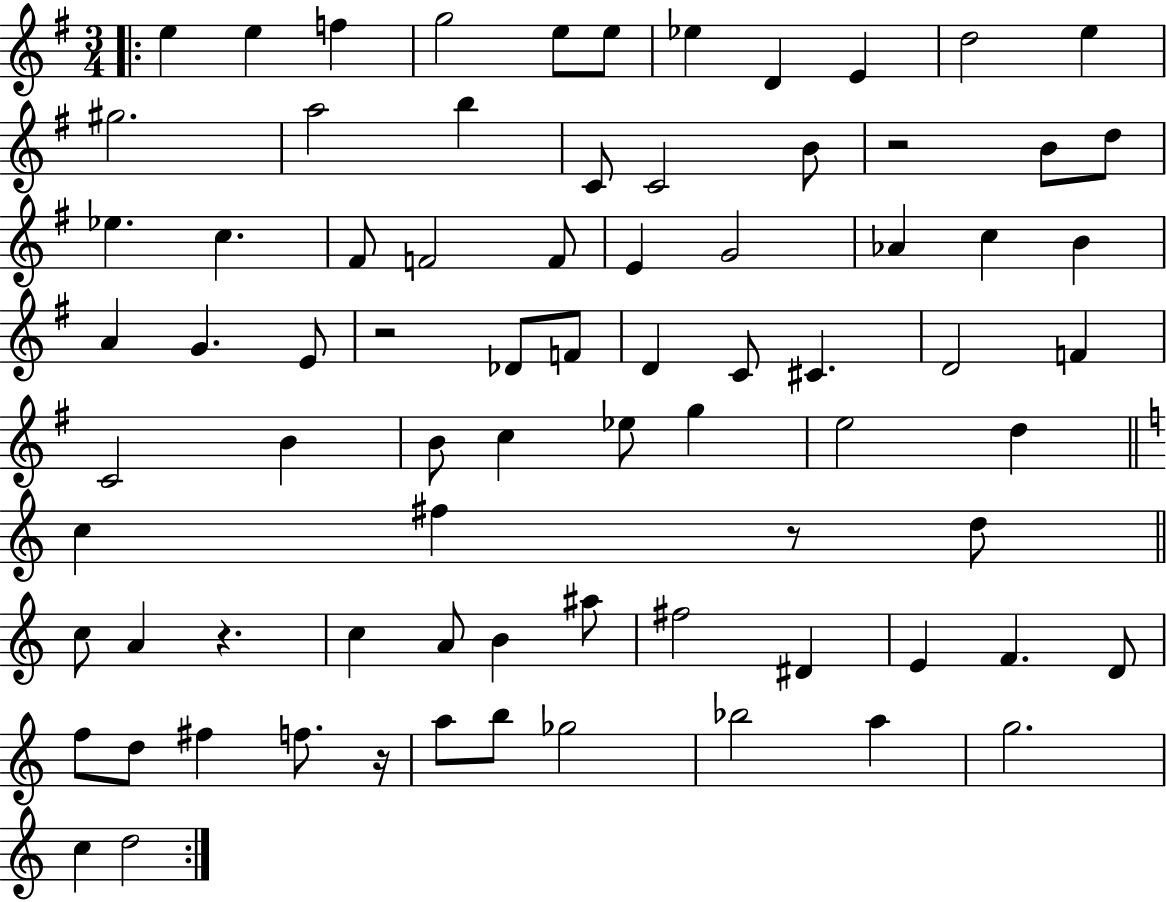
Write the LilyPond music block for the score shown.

{
  \clef treble
  \numericTimeSignature
  \time 3/4
  \key g \major
  \repeat volta 2 { \bar ".|:" e''4 e''4 f''4 | g''2 e''8 e''8 | ees''4 d'4 e'4 | d''2 e''4 | \break gis''2. | a''2 b''4 | c'8 c'2 b'8 | r2 b'8 d''8 | \break ees''4. c''4. | fis'8 f'2 f'8 | e'4 g'2 | aes'4 c''4 b'4 | \break a'4 g'4. e'8 | r2 des'8 f'8 | d'4 c'8 cis'4. | d'2 f'4 | \break c'2 b'4 | b'8 c''4 ees''8 g''4 | e''2 d''4 | \bar "||" \break \key c \major c''4 fis''4 r8 d''8 | \bar "||" \break \key a \minor c''8 a'4 r4. | c''4 a'8 b'4 ais''8 | fis''2 dis'4 | e'4 f'4. d'8 | \break f''8 d''8 fis''4 f''8. r16 | a''8 b''8 ges''2 | bes''2 a''4 | g''2. | \break c''4 d''2 | }
}